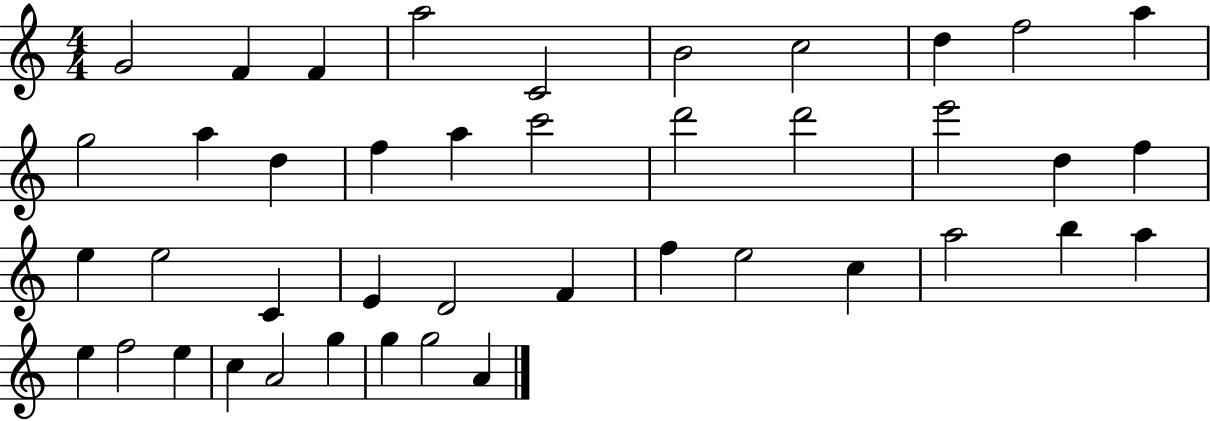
G4/h F4/q F4/q A5/h C4/h B4/h C5/h D5/q F5/h A5/q G5/h A5/q D5/q F5/q A5/q C6/h D6/h D6/h E6/h D5/q F5/q E5/q E5/h C4/q E4/q D4/h F4/q F5/q E5/h C5/q A5/h B5/q A5/q E5/q F5/h E5/q C5/q A4/h G5/q G5/q G5/h A4/q